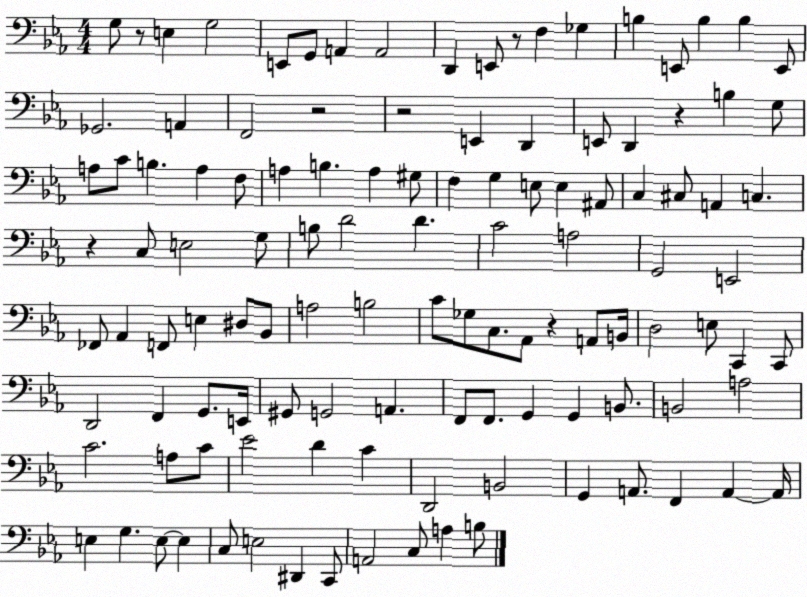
X:1
T:
M:4/4
L:1/8
K:Eb clef=bass
G, z =E,2 G,4 | =E,, G,, =A,,2 =A,,4 | D,,2 =E,, z F,2 _G,2 | =B,2 =E,, =B,2 =B,2 =E,, |
_G,,6 =A,,2 | F,,4 z4 | z4 =E,,2 D,,2 | =E,, D,,2 z2 =B,2 G, |
=A, C =B,3 =A,2 F, | =A,2 =B,3 =A,2 ^G, | F,2 G,2 =E, =E,2 ^A,, | C,2 ^C, =A,,2 =C,3 |
z2 C, =E,4 G, | =B, D4 D3 | C4 =A,4 | G,,4 =E,,4 |
_F,, A,,2 =F,, =E,2 ^D, B,, | =A,4 =B,4 | C _G, C,3/2 A,, z2 =A,, =B,,/2 | D,4 =E, C,,2 C,, |
D,,4 F,,2 G,,3/2 =E,,/2 | ^G,, =G,,4 =A,,3 | F,, F,,3/2 G,,2 G,,2 =B,,3/2 | =B,,4 =A,4 |
C6 =A, C | E4 D2 C2 | D,,4 =B,,4 | G,,2 =A,,3/2 F,,2 =A,,2- =A,,/2 |
=E,2 G,3 =E,- =E,2 | C, =E,4 ^D,,2 C,, | =A,,4 C, =A,2 =B, |]